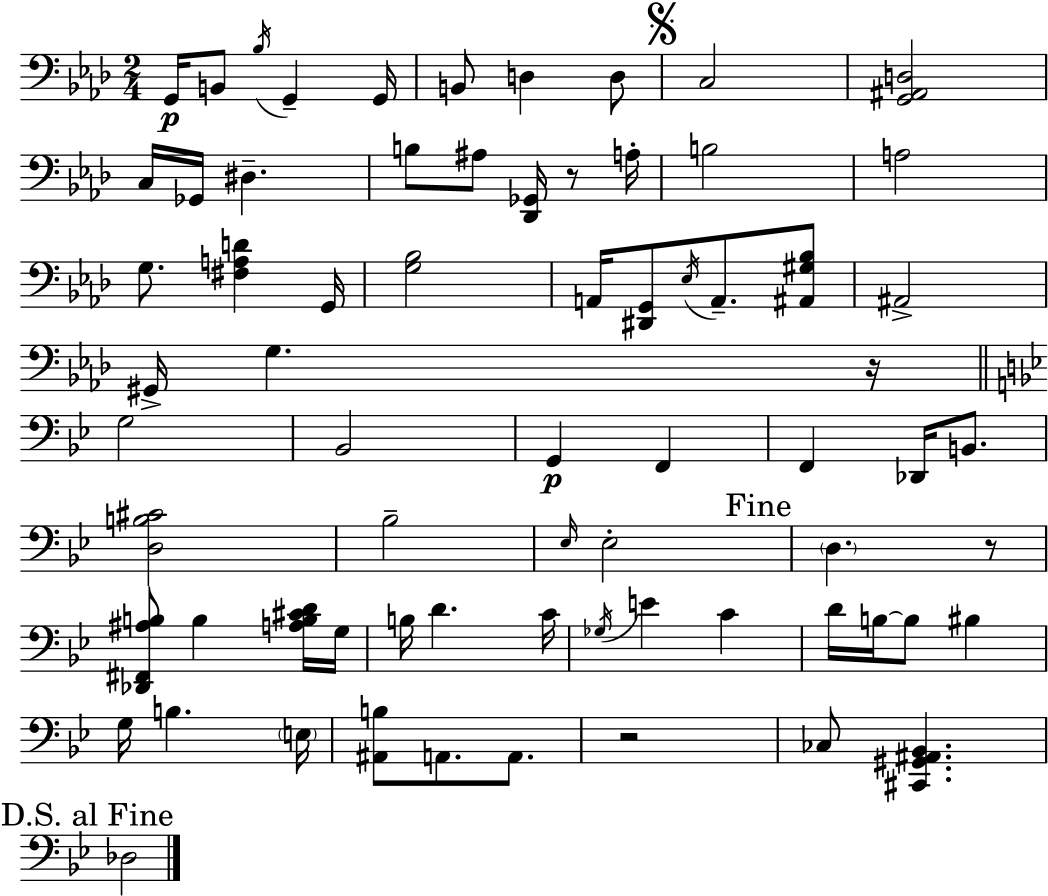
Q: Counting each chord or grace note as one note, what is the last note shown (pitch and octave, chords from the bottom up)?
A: Db3